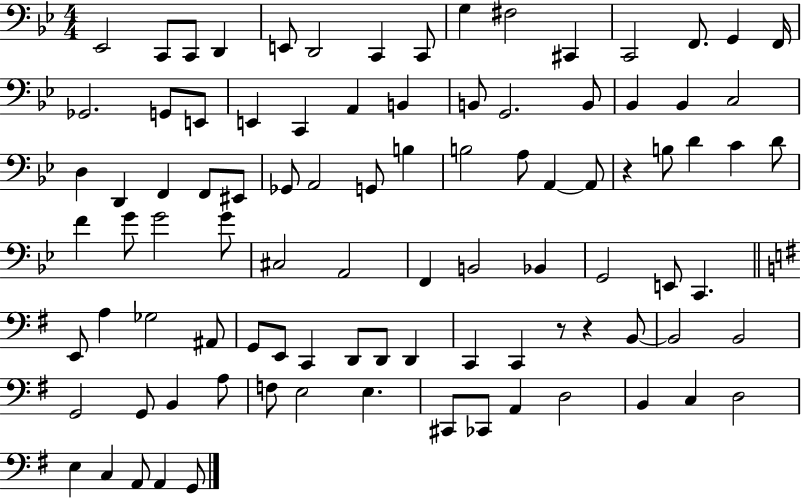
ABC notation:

X:1
T:
M:4/4
L:1/8
K:Bb clef=bass
E,,4 C,, C,, D,,2 | =E,, D,,4 C,,2 C,, | G,2 ^F,4 ^C,,2 | C,,4 F,,3/2 G,,2 F,,/2 |
_G,,6 =G,, =E,, | =E,,2 C,,2 A,,2 =B,,2 | =B,, G,,6 =B,, | B,,2 B,,2 C,4 |
D,2 D,,2 F,,2 F,, ^E,, | _G,, A,,4 =G,, =B,2 | =B,4 A, A,,2- A,, | z2 =B, D2 C2 D |
F2 G G4 G | ^C,4 A,,4 | F,,2 =B,,4 _B,,2 | G,,4 =E,, C,,3 ||
K:Em clef=bass
E,, A,2 _G,4 ^A,, | G,, E,, C,,2 D,, D,, D,,2 | C,,2 C,,2 z z2 B,,- | B,,4 B,,4 |
G,,4 G,, B,,2 A, | =F, E,4 E,3 | ^C,, _C,, A,,2 D,4 | B,,2 C,2 D,4 |
E,2 C,2 A,, A,,2 G,, |]